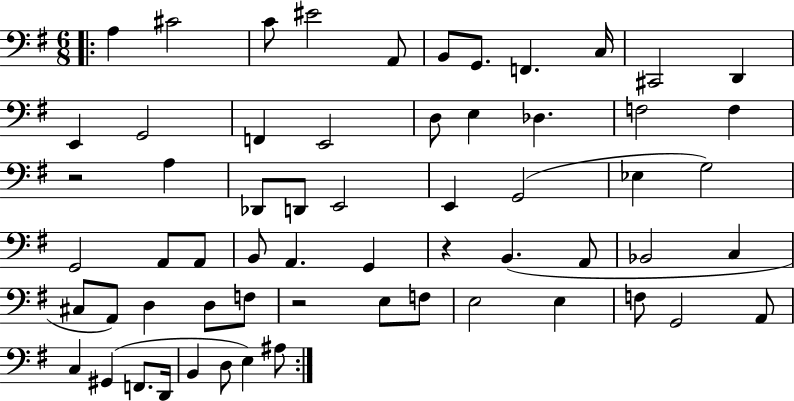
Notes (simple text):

A3/q C#4/h C4/e E#4/h A2/e B2/e G2/e. F2/q. C3/s C#2/h D2/q E2/q G2/h F2/q E2/h D3/e E3/q Db3/q. F3/h F3/q R/h A3/q Db2/e D2/e E2/h E2/q G2/h Eb3/q G3/h G2/h A2/e A2/e B2/e A2/q. G2/q R/q B2/q. A2/e Bb2/h C3/q C#3/e A2/e D3/q D3/e F3/e R/h E3/e F3/e E3/h E3/q F3/e G2/h A2/e C3/q G#2/q F2/e. D2/s B2/q D3/e E3/q A#3/e